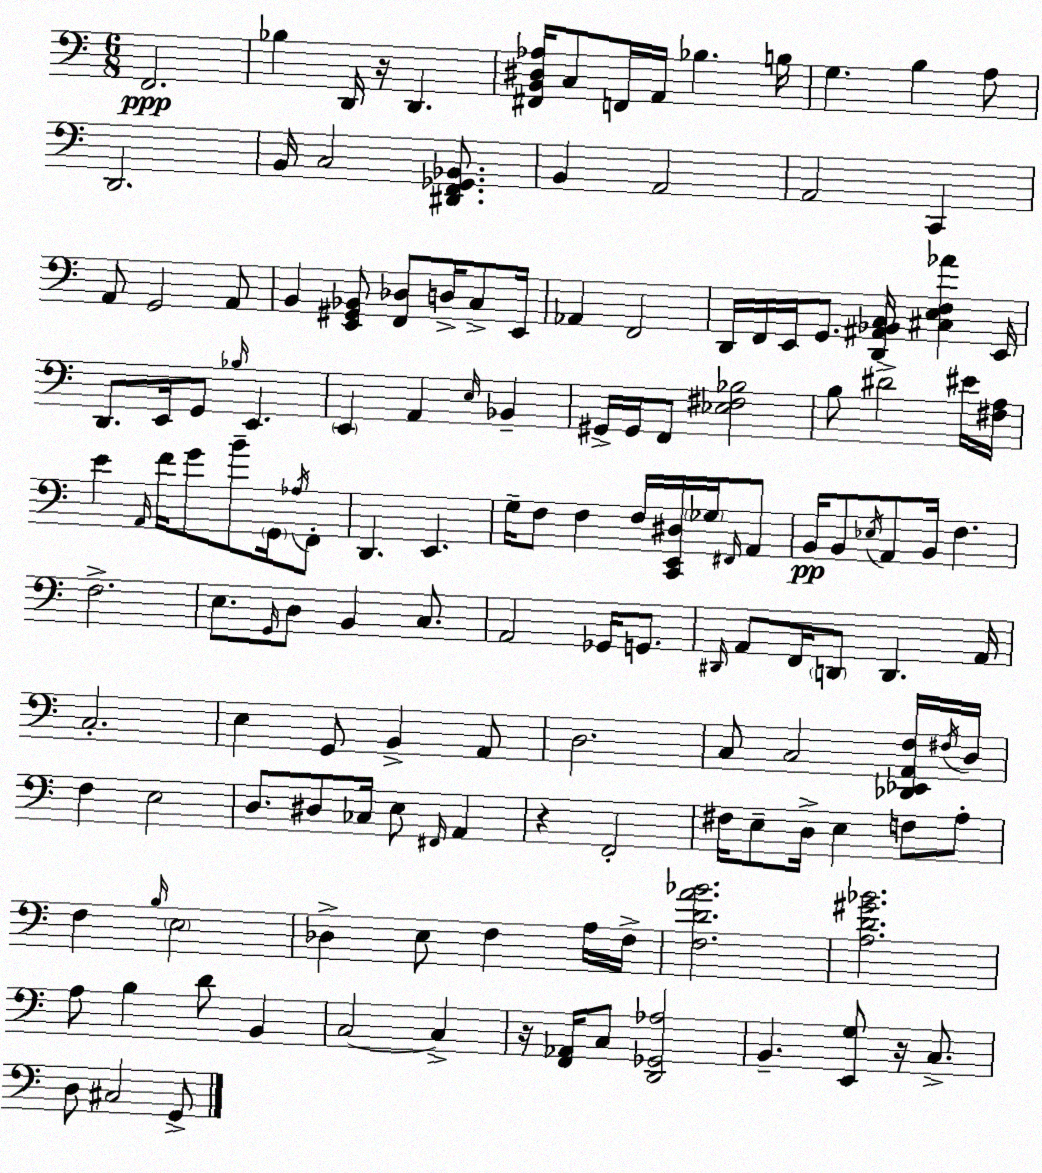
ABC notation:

X:1
T:
M:6/8
L:1/8
K:C clef=bass
!ppp!F,,6 | _B,2 D,,/2 z/2 D,,3 | [^F,,B,,^D,_A,]/2 C, =F,,/2 =A,,/2 _B,3 =B,/2 | G,3 B,2 A, |
D,,6 | B,,/2 C,4 [^D,,F,,_G,,_B,,]3/2 | B,,2 A,,4 | A,,4 C,,2 |
A,, G,,4 A,, | B,,2 [E,,^G,,_B,,] [F,,_D,] !accent!=D,/2 !accent!C, E,,/2 | _A,,2 F,,4 | D,,/2 F,,/2 E,,/2 G,,3/2 [D,,^A,,_B,,C,]/2 [^C,E,F,_A]2 E,,/2 |
D,,3/2 E,,/2 G,, {_B,/2} E,,3 | E,,2 A,,2 {E,/2} !tenuto!_B,,2 | !accent!^G,,/2 ^G,,/2 F,, [_E,^F,_B,]4 | B, !accent!^D4 ^E/2 [^F,A,]/2 |
E2 {A,,/2} F/2 G !tenuto!B G,,/2 {/_A,/2} .F,, | D,,3 E,,3 | !tenuto!G,/2 F, F,2 F,/2 [C,,E,,^D,]/2 _G,/2 {^F,,/2} A,, | !pp!B,,/2 B,, {/_E,/2} A,, B,,/2 F,3 |
!accent!F,6 | E,3/2 {G,,/2} D, B,,2 C,3/2 | A,,4 _G,,/2 =G,,3/2 | {^D,,/2} A,, F,,/2 =D,, =D,,3 A,,/2 |
.C,6 | E,2 G,, !accent!B,,2 A,, | D,6 | C, C,4 [_D,,_E,,A,,F,]/2 {/^F,/2} =D,/2 |
F,2 E,4 | D,3/2 ^D, _C,/2 E, {^F,,/2} A,,2 | z2 .F,,4 | ^F,/2 !tenuto!E, !accent!D,/2 E,2 =F, .A, |
F,2 {B,/2} E,4 | !accent!_D,2 E, F,2 A,/2 !accent!F,/2 | [F,DA_B]6 | [A,D^G_B]6 |
A, B,2 D B,,2 | C,4- !accent!C,2 | z/2 [F,,_A,,]/2 C, [D,,_G,,_A,]4 | !tenuto!B,,3 [E,,G,] z/2 !accent!C,3/2 |
D, ^C,4 !accent!G,, |]